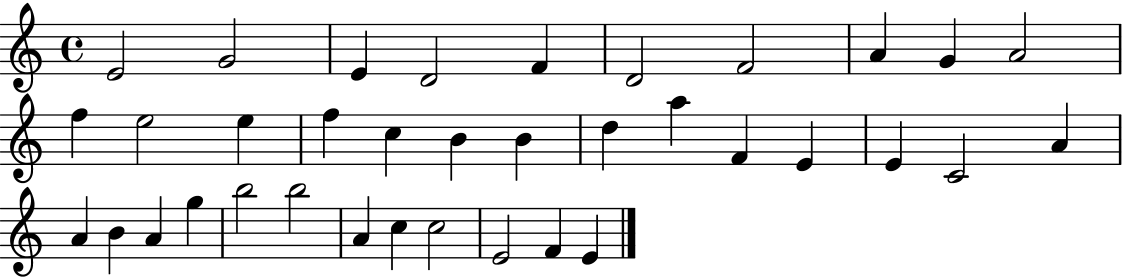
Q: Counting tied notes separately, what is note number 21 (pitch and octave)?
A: E4